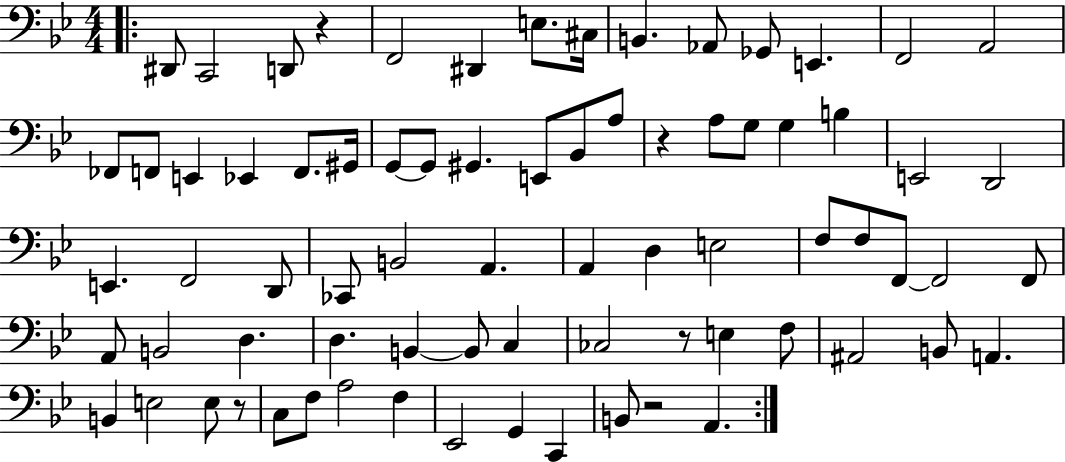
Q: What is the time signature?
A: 4/4